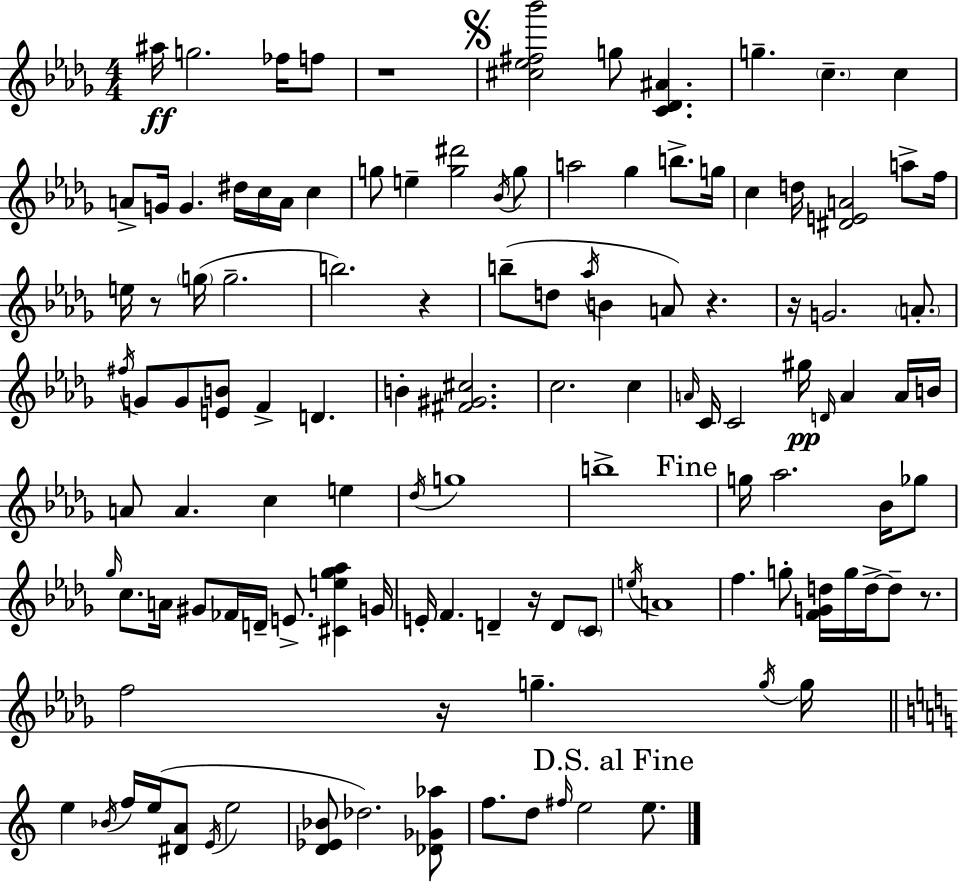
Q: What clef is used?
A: treble